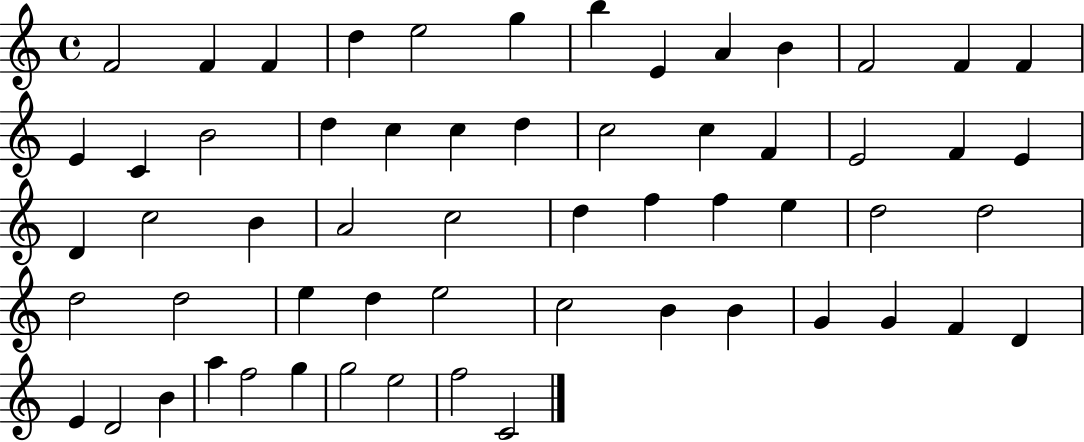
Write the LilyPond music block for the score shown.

{
  \clef treble
  \time 4/4
  \defaultTimeSignature
  \key c \major
  f'2 f'4 f'4 | d''4 e''2 g''4 | b''4 e'4 a'4 b'4 | f'2 f'4 f'4 | \break e'4 c'4 b'2 | d''4 c''4 c''4 d''4 | c''2 c''4 f'4 | e'2 f'4 e'4 | \break d'4 c''2 b'4 | a'2 c''2 | d''4 f''4 f''4 e''4 | d''2 d''2 | \break d''2 d''2 | e''4 d''4 e''2 | c''2 b'4 b'4 | g'4 g'4 f'4 d'4 | \break e'4 d'2 b'4 | a''4 f''2 g''4 | g''2 e''2 | f''2 c'2 | \break \bar "|."
}